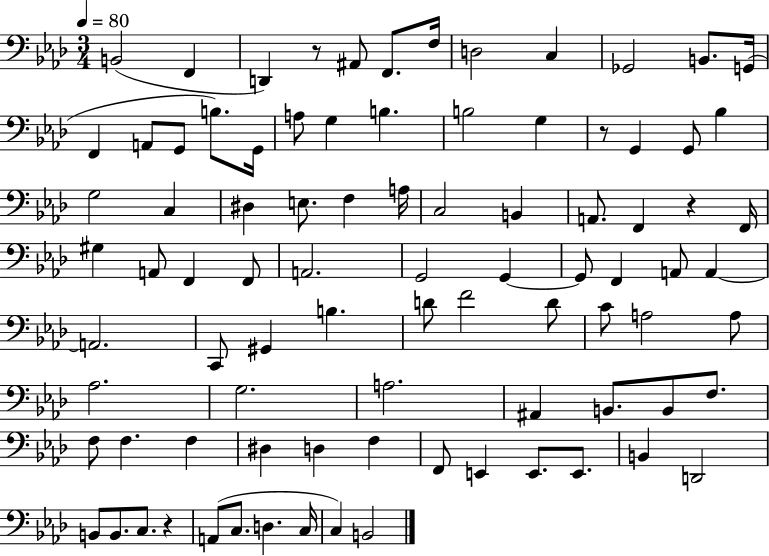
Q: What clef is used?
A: bass